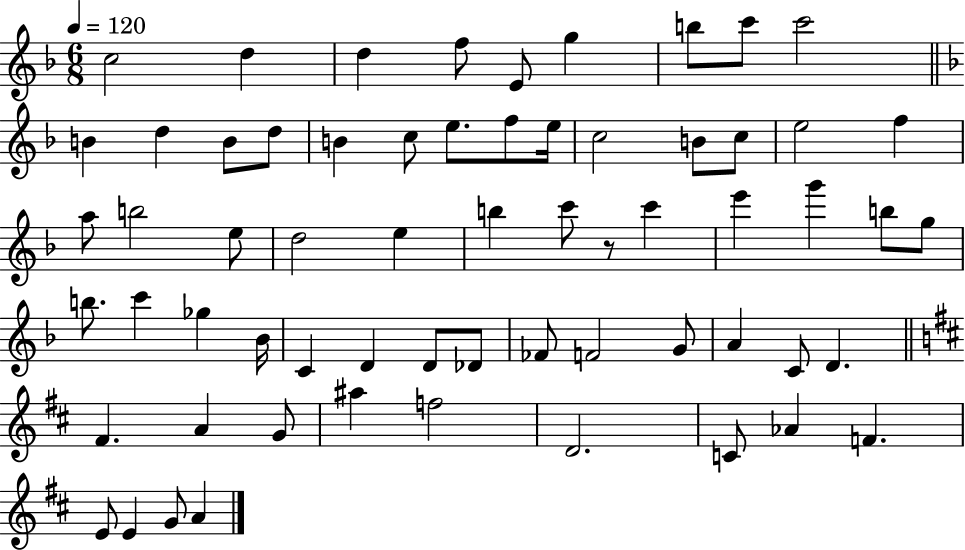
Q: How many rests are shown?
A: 1